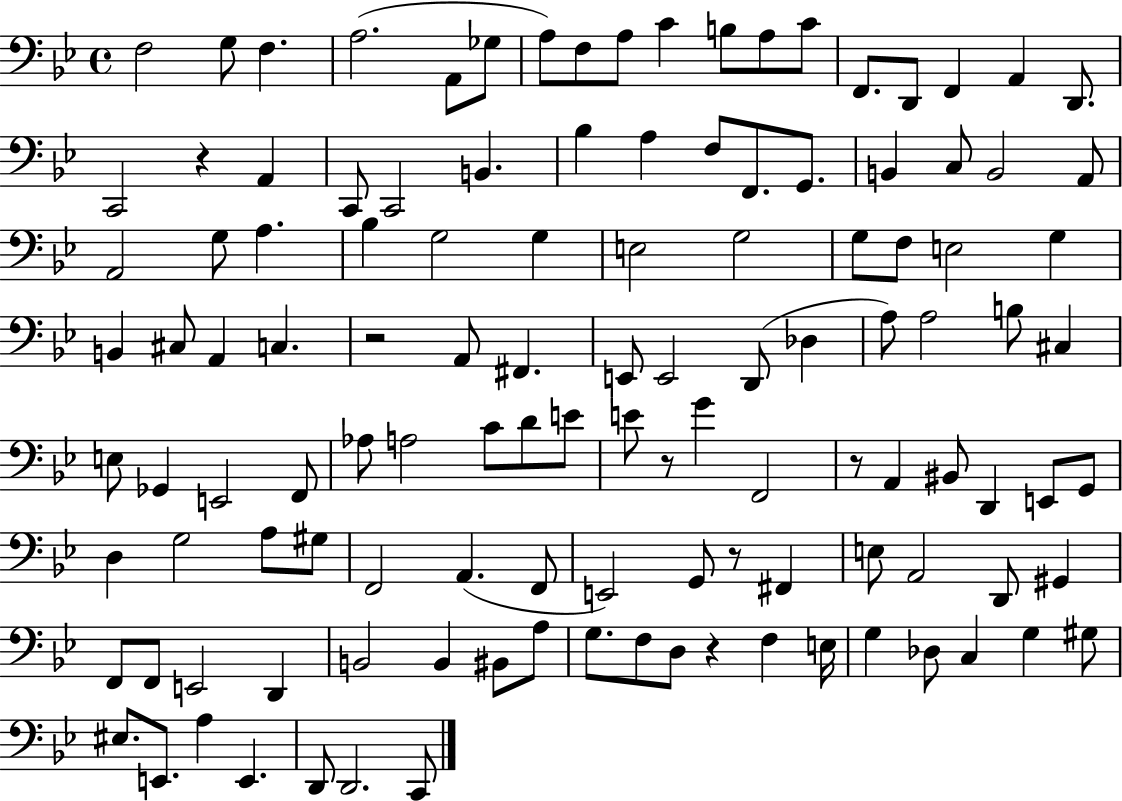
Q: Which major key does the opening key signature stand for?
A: Bb major